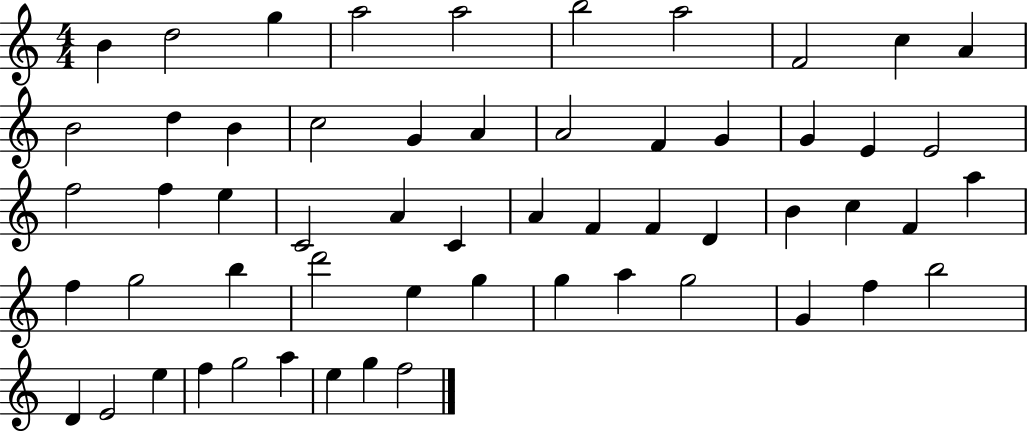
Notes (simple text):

B4/q D5/h G5/q A5/h A5/h B5/h A5/h F4/h C5/q A4/q B4/h D5/q B4/q C5/h G4/q A4/q A4/h F4/q G4/q G4/q E4/q E4/h F5/h F5/q E5/q C4/h A4/q C4/q A4/q F4/q F4/q D4/q B4/q C5/q F4/q A5/q F5/q G5/h B5/q D6/h E5/q G5/q G5/q A5/q G5/h G4/q F5/q B5/h D4/q E4/h E5/q F5/q G5/h A5/q E5/q G5/q F5/h